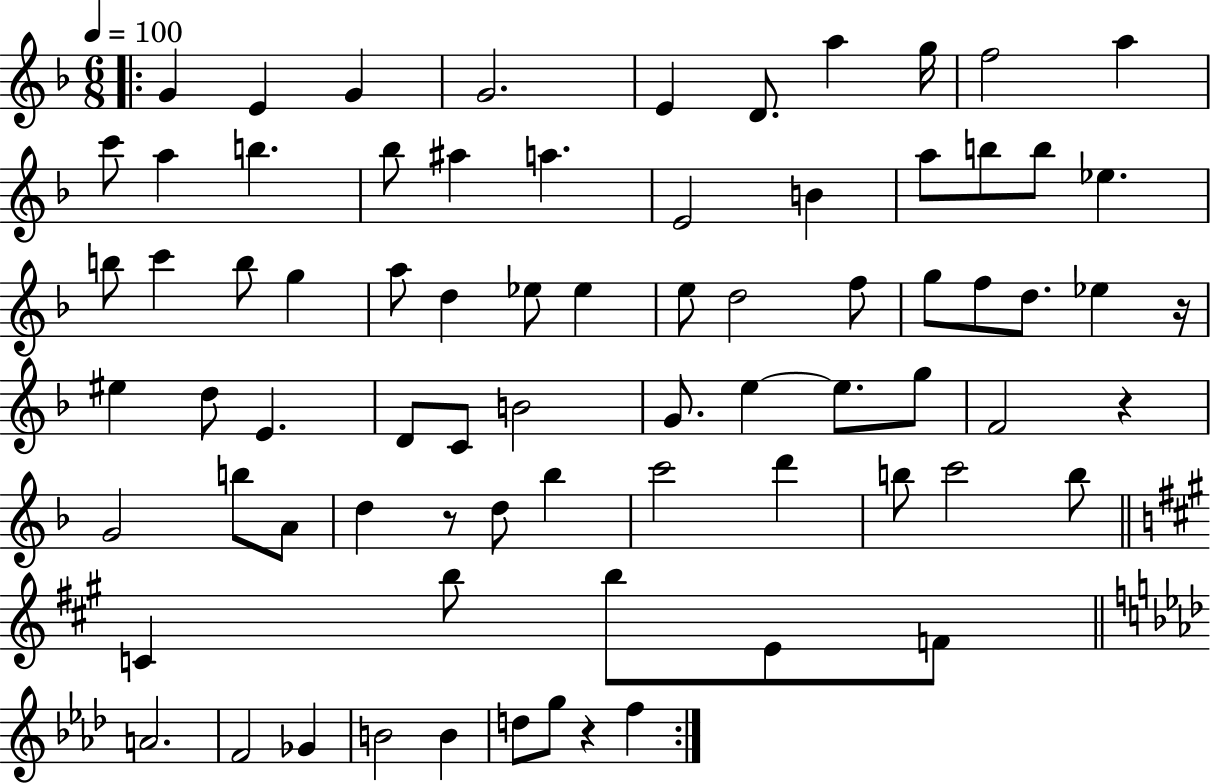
{
  \clef treble
  \numericTimeSignature
  \time 6/8
  \key f \major
  \tempo 4 = 100
  \repeat volta 2 { \bar ".|:" g'4 e'4 g'4 | g'2. | e'4 d'8. a''4 g''16 | f''2 a''4 | \break c'''8 a''4 b''4. | bes''8 ais''4 a''4. | e'2 b'4 | a''8 b''8 b''8 ees''4. | \break b''8 c'''4 b''8 g''4 | a''8 d''4 ees''8 ees''4 | e''8 d''2 f''8 | g''8 f''8 d''8. ees''4 r16 | \break eis''4 d''8 e'4. | d'8 c'8 b'2 | g'8. e''4~ e''8. g''8 | f'2 r4 | \break g'2 b''8 a'8 | d''4 r8 d''8 bes''4 | c'''2 d'''4 | b''8 c'''2 b''8 | \break \bar "||" \break \key a \major c'4 b''8 b''8 e'8 f'8 | \bar "||" \break \key aes \major a'2. | f'2 ges'4 | b'2 b'4 | d''8 g''8 r4 f''4 | \break }
}